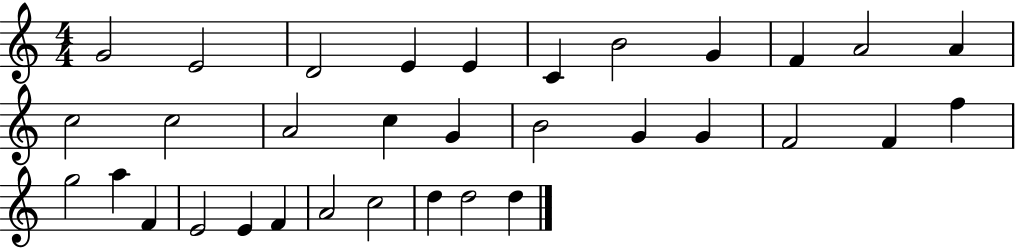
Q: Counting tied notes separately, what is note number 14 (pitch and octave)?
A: A4